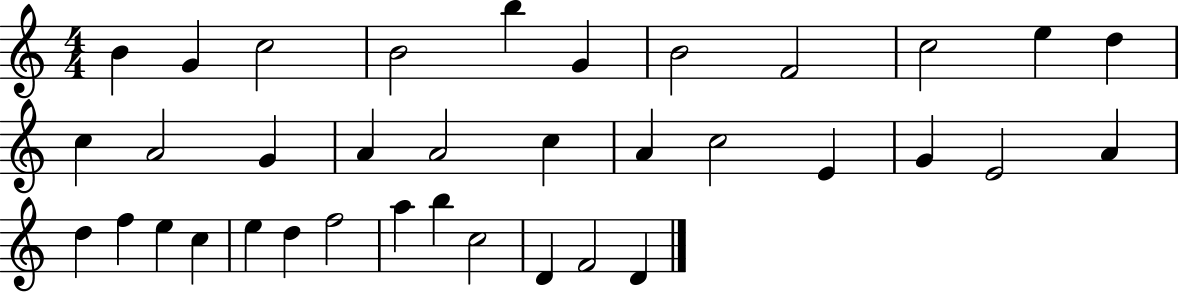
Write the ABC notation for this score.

X:1
T:
M:4/4
L:1/8
K:C
B2 G2 c4 | B4 b2 G2 | B4 F4 | c4 e2 d2 |
c2 A4 G2 | A2 A4 c2 | A2 c4 E2 | G2 E4 A2 |
d2 f2 e2 c2 | e2 d2 f4 | a2 b2 c4 | D2 F4 D2 |]